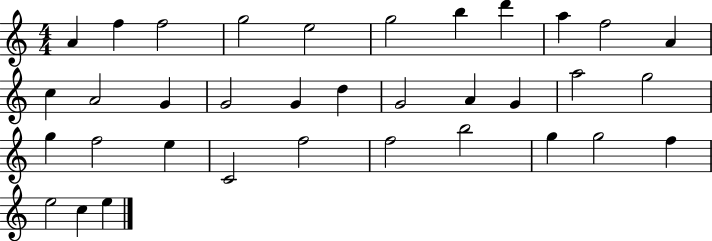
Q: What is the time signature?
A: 4/4